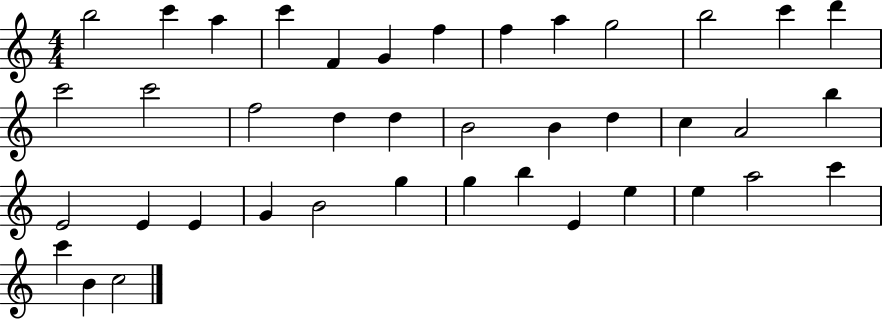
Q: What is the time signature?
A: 4/4